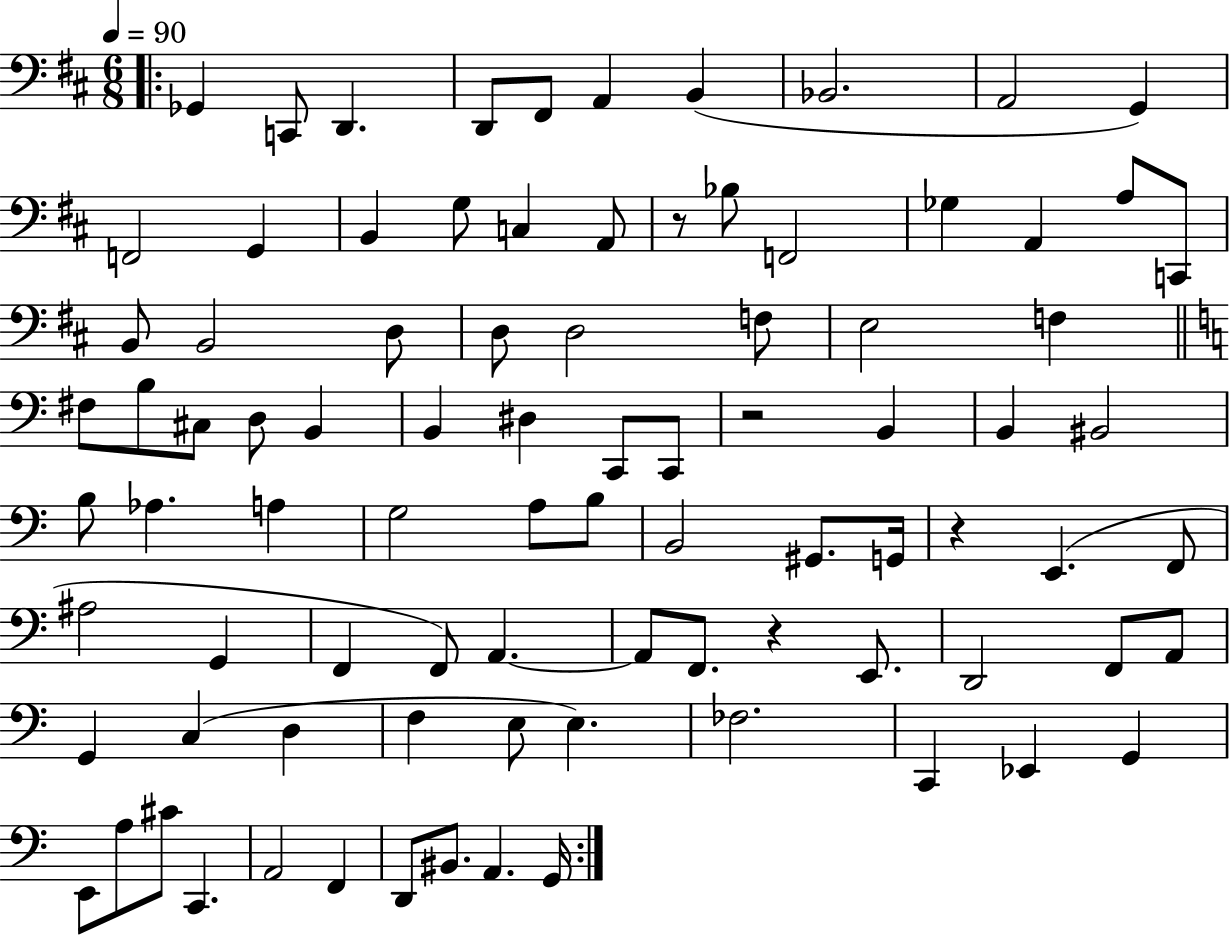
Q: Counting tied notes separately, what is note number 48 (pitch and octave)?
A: B3